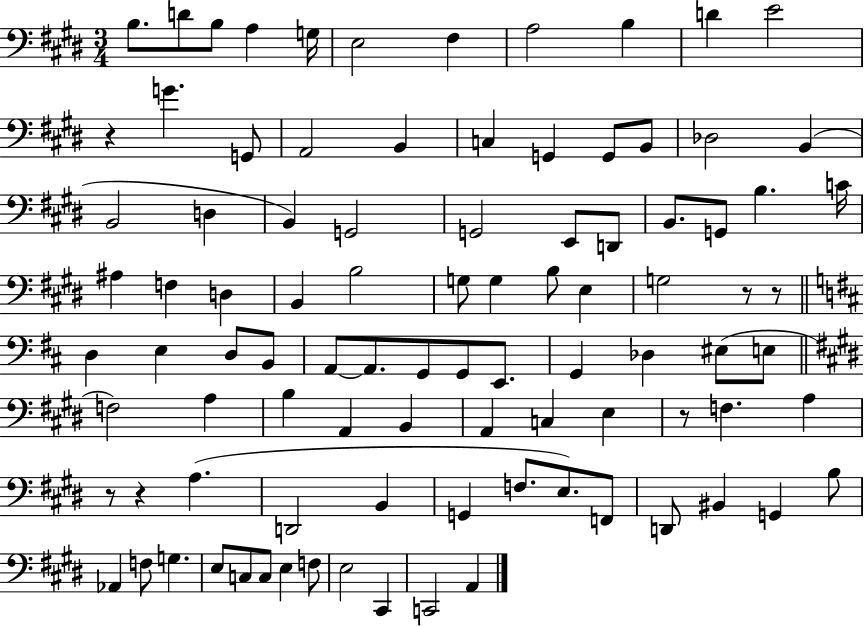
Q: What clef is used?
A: bass